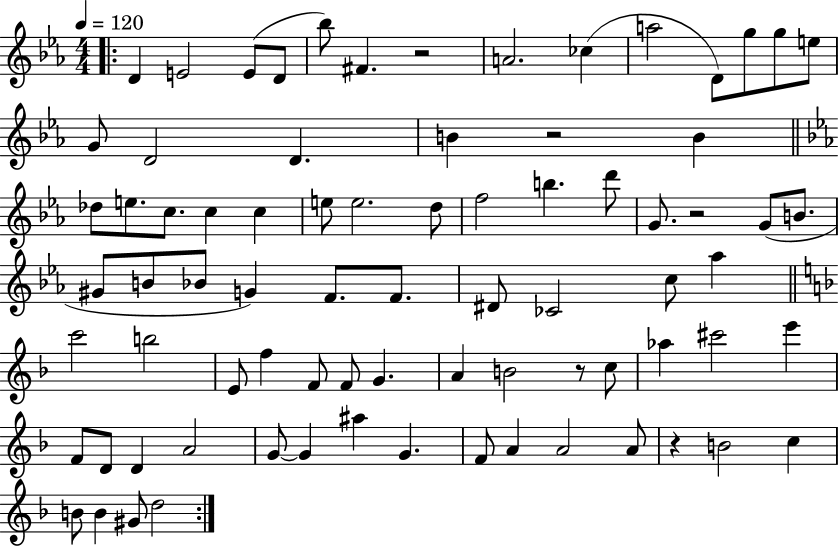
D4/q E4/h E4/e D4/e Bb5/e F#4/q. R/h A4/h. Cb5/q A5/h D4/e G5/e G5/e E5/e G4/e D4/h D4/q. B4/q R/h B4/q Db5/e E5/e. C5/e. C5/q C5/q E5/e E5/h. D5/e F5/h B5/q. D6/e G4/e. R/h G4/e B4/e. G#4/e B4/e Bb4/e G4/q F4/e. F4/e. D#4/e Cb4/h C5/e Ab5/q C6/h B5/h E4/e F5/q F4/e F4/e G4/q. A4/q B4/h R/e C5/e Ab5/q C#6/h E6/q F4/e D4/e D4/q A4/h G4/e G4/q A#5/q G4/q. F4/e A4/q A4/h A4/e R/q B4/h C5/q B4/e B4/q G#4/e D5/h